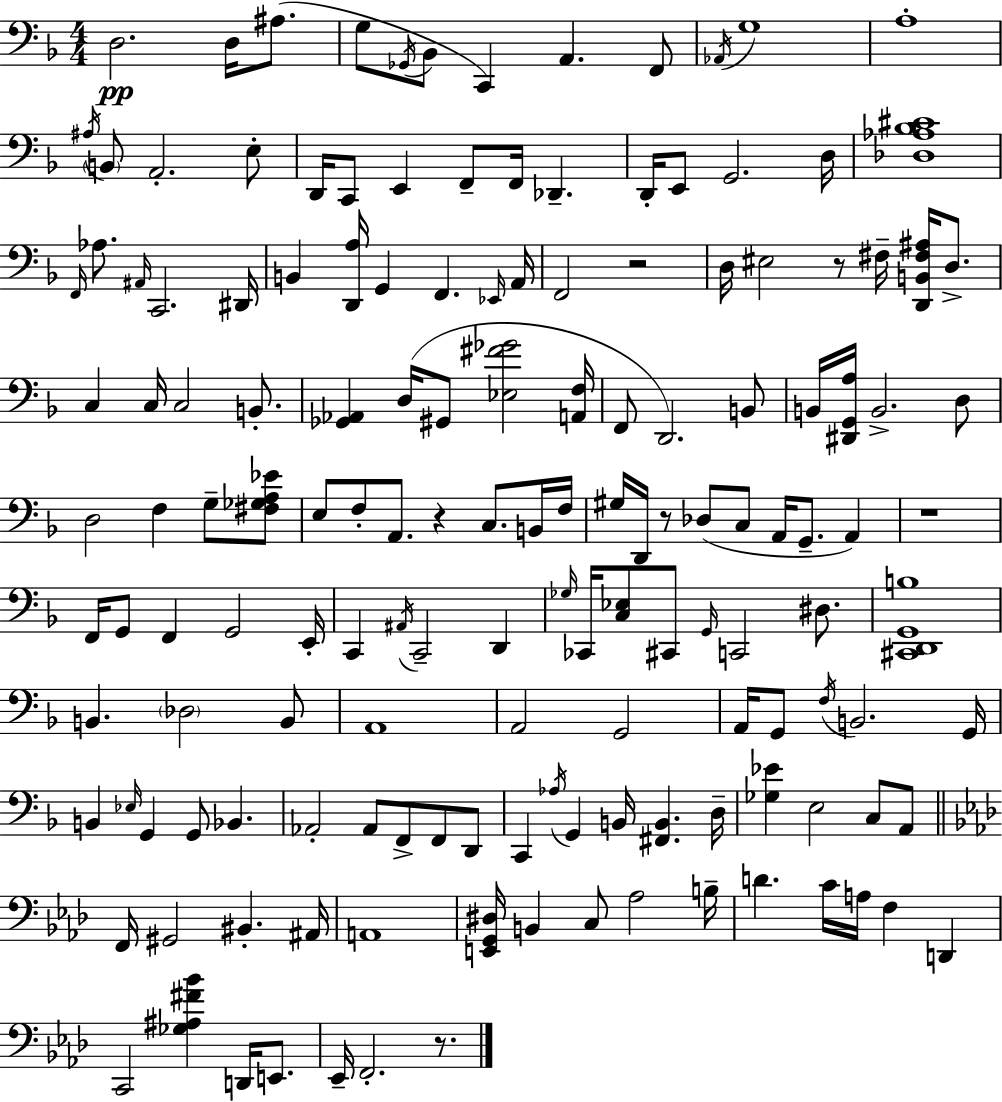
X:1
T:
M:4/4
L:1/8
K:Dm clef=bass
!pp!D,6 D,/2 (^A,3/2 | G, {/_G,,/2} B,, C,,2) A,,3 F,, | {/_A,,/2} G,8 | .A,8 |
{/^A,/2} =B,, .=A,,6 .E, | D,,/2 C,, E,,2 !tenuto!F,, F,,/2 !tenuto!_D,,3 | .D,,/2 E,, G,,6 D,/2 | [_D,_A,B,^C]8 |
{F,,/2} _A,3/2 {^A,,/2} C,,6 ^D,,/2 | =B,,2 [D,,A,]/2 G,,2 F,,3 {_E,,/2} A,,/2 | F,,4 z4 | D,/2 ^E,4 z !tenuto!^F,/2 [D,,=B,,^F,^A,]/2 !accent!D,3/2 |
C,2 C,/2 C,4 .=B,,3/2 | [_G,,_A,,]2 (D,/2 ^G,, [_E,^F_G]4 [=A,,=F,]/2 | F,, D,,6) =B,, | =B,,/2 [^D,,G,,A,]/2 !accent!=B,,6 =D, |
D,4 F,2 !tenuto!G, [^F,_G,A,_E] | E, .F, A,,3/2 z2 C,3/2 =B,,/2 F,/2 | ^G,/2 D,,/2 z (_D, C, A,,/2 !tenuto!=G,,3/2 A,,2) | z8 |
F,,/2 G,, F,,2 G,,4 .E,,/2 | C,,2 {/^A,,/2} !tenuto!C,,4 D,,2 | {_G,/2} _C,,/2 [=C,_E,] ^C,, {=G,,/2} =C,,4 ^D,3/2 | [^C,,D,,G,,=B,]8 |
=B,,3 _D,4 =B,, | A,,8 | A,,4 G,,4 | A,,/2 G,, {/F,/2} =B,,6 G,,/2 |
=B,,2 {_E,/2} G,,2 G,, _B,,3 | ._A,,4 _A,, !accent!F,, F,, D,, | C,,2 {/_A,/2} G,,2 =B,,/2 [^F,,=B,,]3 !tenuto!D,/2 | [_G,_E]2 =E,4 C, A,, ||
K:Ab clef=bass
F,,/2 ^G,,4 .^B,,3 ^A,,/2 | =A,,8 | [=E,,G,,^D,]/2 =B,,2 C, A,4 !tenuto!=B,/2 | =D3 C/2 =A,/2 F,2 =D,,2 |
C,,4 [_G,^A,^FB]2 =D,,/2 =E,,3/2 | !tenuto!E,,/2 .F,,6 z3/2 |]